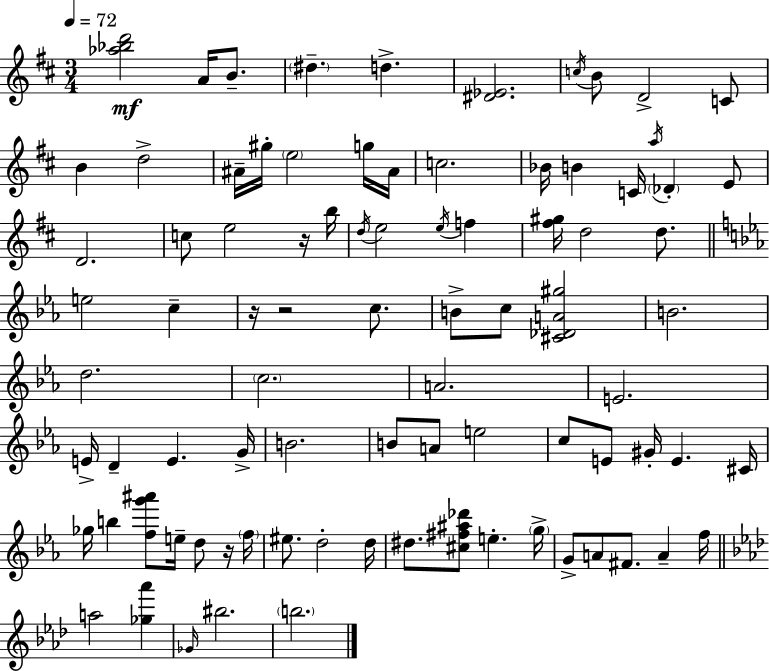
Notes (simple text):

[Ab5,Bb5,D6]/h A4/s B4/e. D#5/q. D5/q. [D#4,Eb4]/h. {C5/s} B4/e D4/h C4/e B4/q D5/h A#4/s G#5/s E5/h G5/s A#4/s C5/h. Bb4/s B4/q C4/s {A5/s} Db4/q E4/e D4/h. C5/e E5/h R/s B5/s {D5/s} E5/h {E5/s} F5/q [F#5,G#5]/s D5/h D5/e. E5/h C5/q R/s R/h C5/e. B4/e C5/e [C#4,Db4,A4,G#5]/h B4/h. D5/h. C5/h. A4/h. E4/h. E4/s D4/q E4/q. G4/s B4/h. B4/e A4/e E5/h C5/e E4/e G#4/s E4/q. C#4/s Gb5/s B5/q [F5,G6,A#6]/e E5/s D5/e R/s F5/s E#5/e. D5/h D5/s D#5/e. [C#5,F#5,A#5,Db6]/e E5/q. G5/s G4/e A4/e F#4/e. A4/q F5/s A5/h [Gb5,Ab6]/q {Gb4/s} B#5/h. B5/h.